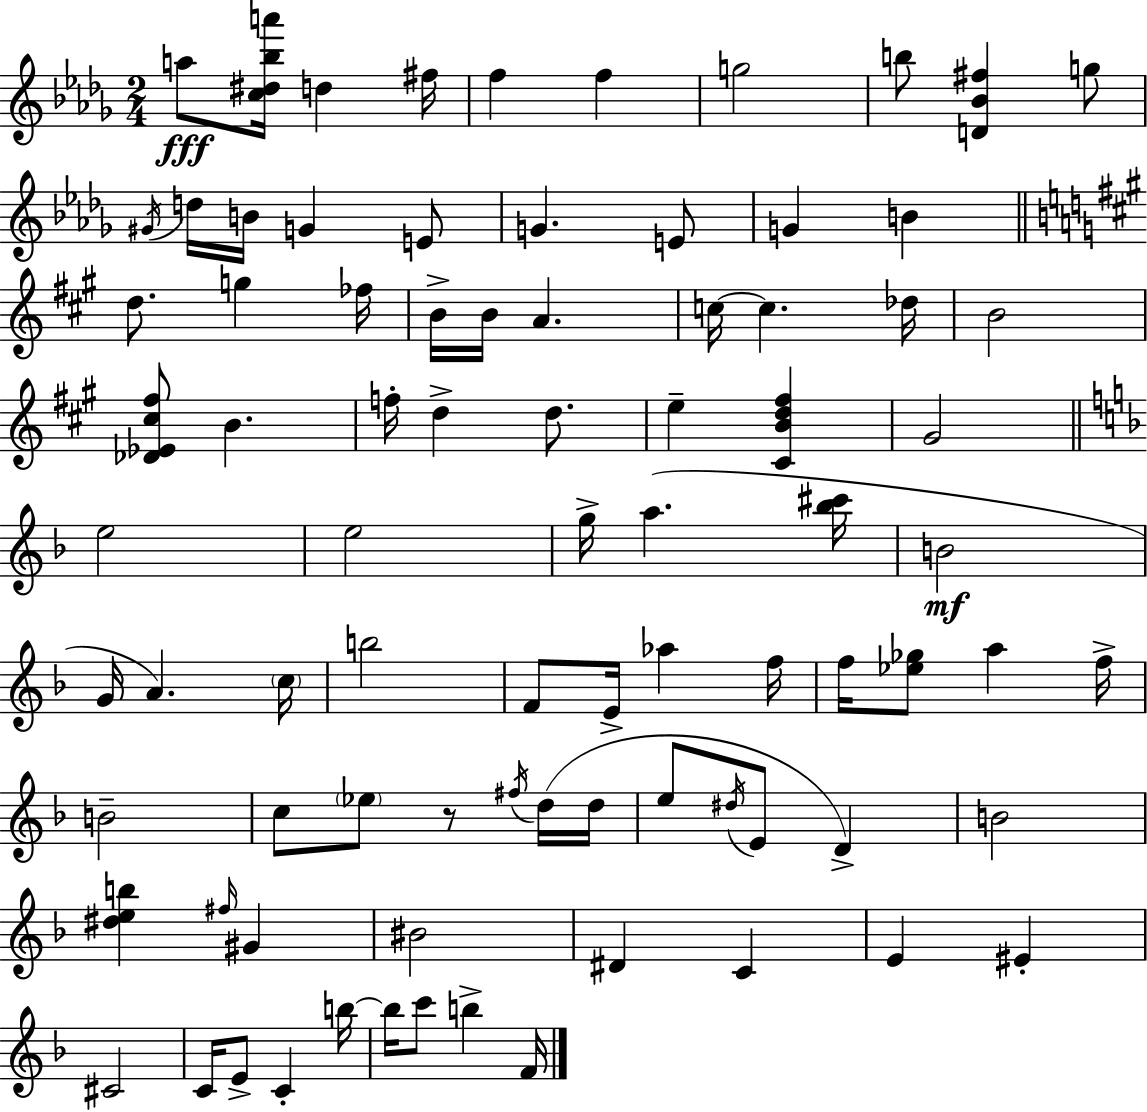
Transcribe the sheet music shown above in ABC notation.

X:1
T:
M:2/4
L:1/8
K:Bbm
!fff!=a [c^db=a']/2 =d2 ^f/2 | f2 f2 | =g4 | =b [=D_B^f]2 =g |
{/^G/2} =d/2 =B/2 =G2 =E | =G3 =E | =G2 =B2 ||
K:A
d3/2 =g2 _f/2 | !accent!B/2 B/2 A3 | =c/2- =c3 _d/2 | B4 |
[_D_Ecf] B3 | .=f/2 !accent!d2 d3/2 | !tenuto!e2 [CBdf]2 | G4 ||
K:F
e4 | e4 | !accent!g/2 (a3 [b^c']/2 | !mf!=B4 |
G/2 A3) c/2 | =b4 | F !accent!E/2 _a2 f/2 | f/2 [_e_g] a2 !accent!f/2 |
!tenuto!=B4 | c _e z {/^f/2} (d/2 d/2 | e {/^d/2} E !accent!=D2) | =B4 |
[^de=b]2 {^f/2} ^G2 | ^B4 | ^D2 C2 | E2 .^E2 |
^C4 | C/2 !accent!E .C2 =b/2- | =b/2 c' !accent!=b2 F/2 |]